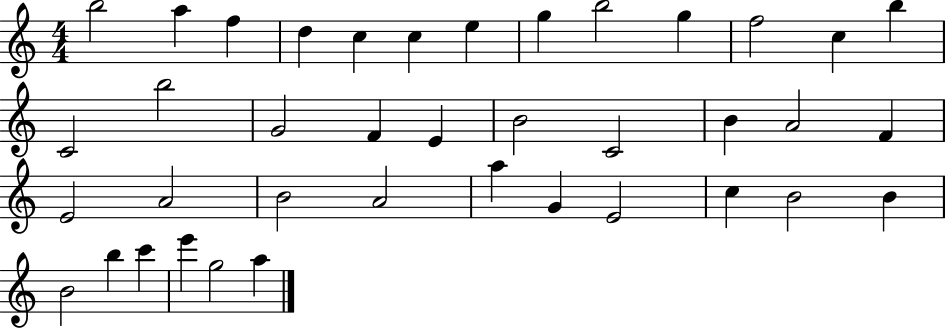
B5/h A5/q F5/q D5/q C5/q C5/q E5/q G5/q B5/h G5/q F5/h C5/q B5/q C4/h B5/h G4/h F4/q E4/q B4/h C4/h B4/q A4/h F4/q E4/h A4/h B4/h A4/h A5/q G4/q E4/h C5/q B4/h B4/q B4/h B5/q C6/q E6/q G5/h A5/q